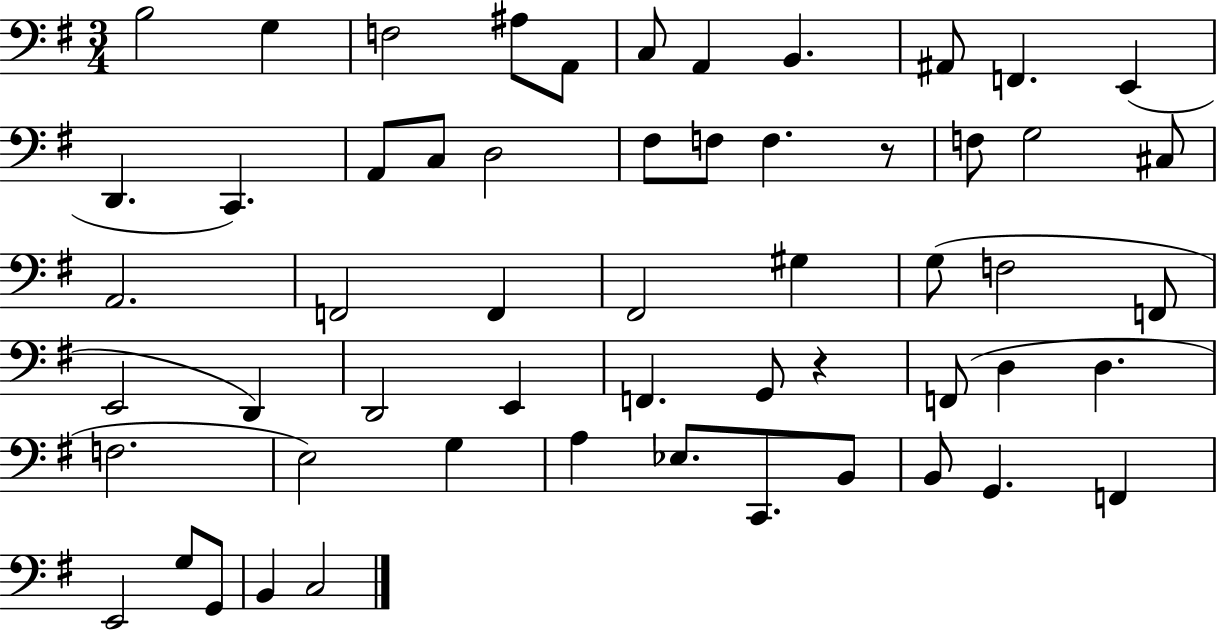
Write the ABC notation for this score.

X:1
T:
M:3/4
L:1/8
K:G clef=bass
B,4 G,2 | =F,4 ^A, =A,, | C, A,,2 B,,3 | ^A,, =F,,3 (E,,2 |
D,,3 C,,3) | A,, C, D,4 | F, =F, =F,3 z | =F, G,4 ^C, |
A,,6 | =F,,4 =F,,2 | F,,4 ^G,2 | (G, =F,4 =F,, |
E,,4 D,,2) | D,,4 E,,2 | =F,,3 G,, z2 | (=F,, D,2 D,3 |
=F,6 | E,4) G,2 | A,2 _E,3/2 C,,3/2 B,, | B,, G,,3 =F,,2 |
E,,4 G, G,, | B,,2 C,4 |]